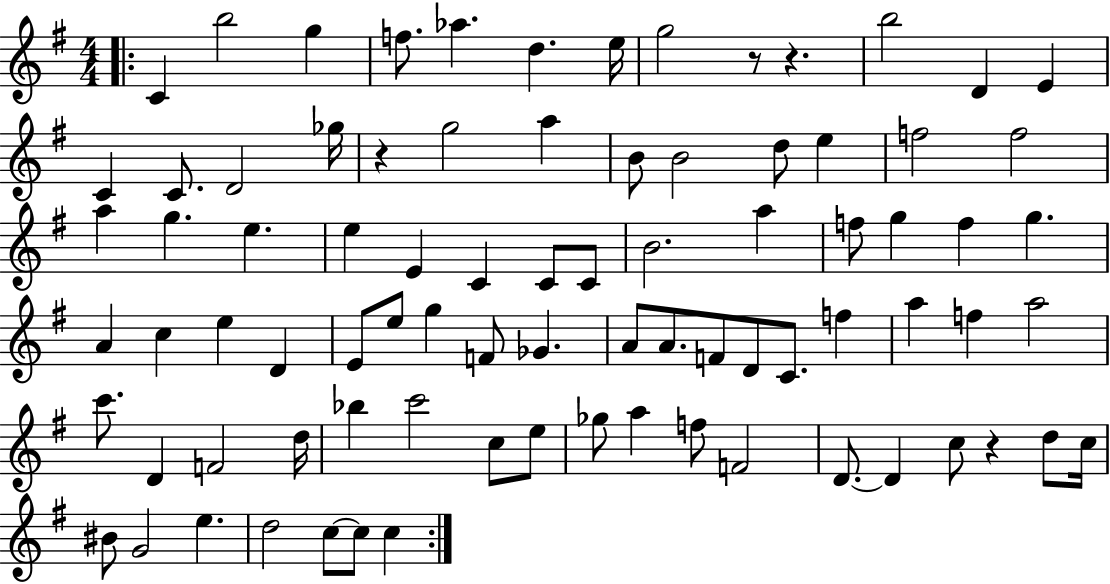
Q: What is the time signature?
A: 4/4